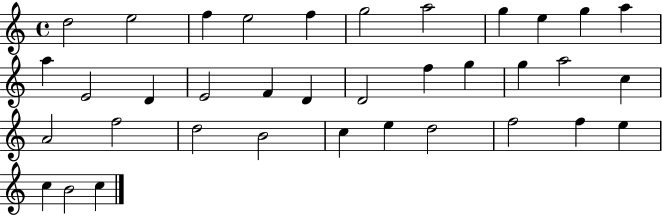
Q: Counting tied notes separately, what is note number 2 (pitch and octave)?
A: E5